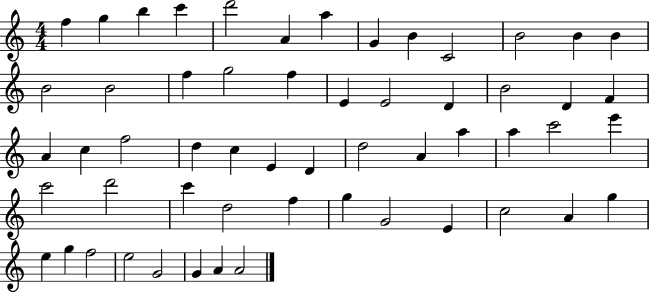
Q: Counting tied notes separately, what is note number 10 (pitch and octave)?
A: C4